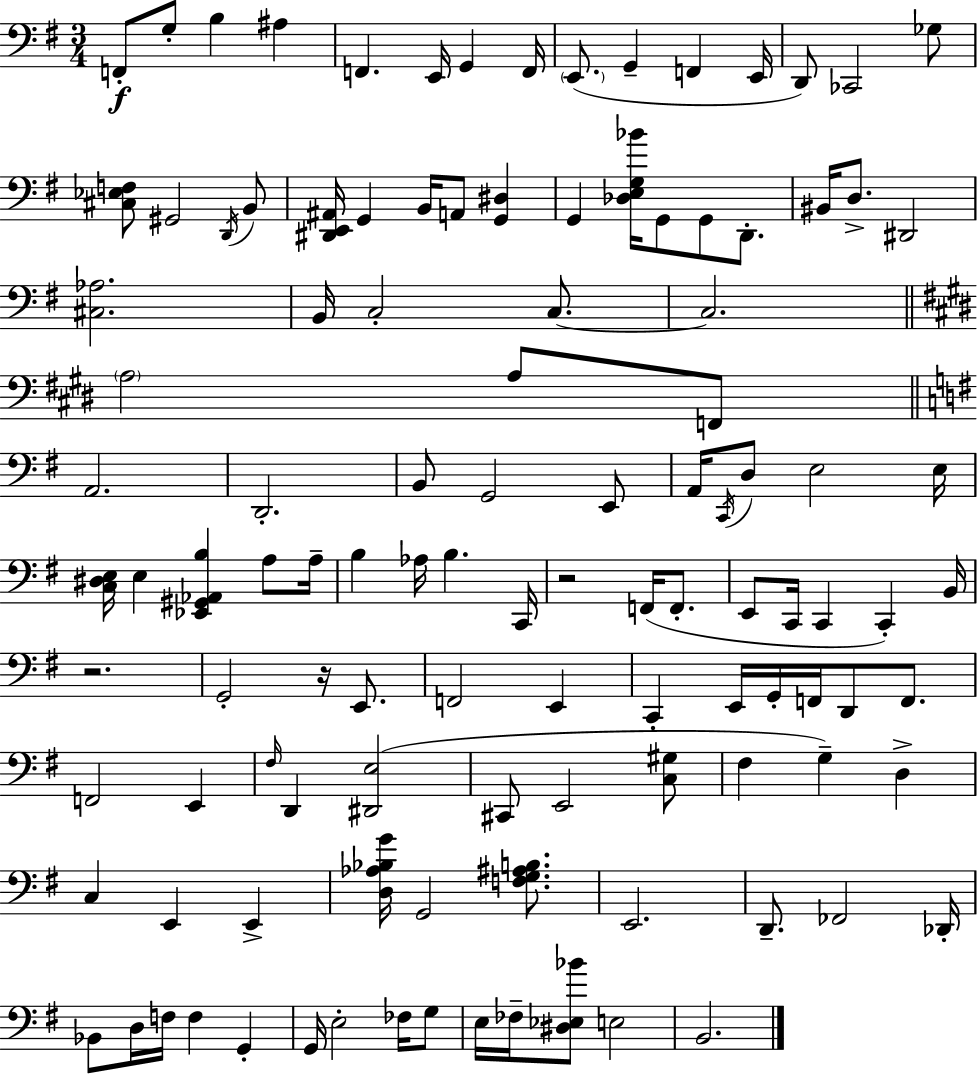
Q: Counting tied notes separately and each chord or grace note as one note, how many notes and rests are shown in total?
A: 114